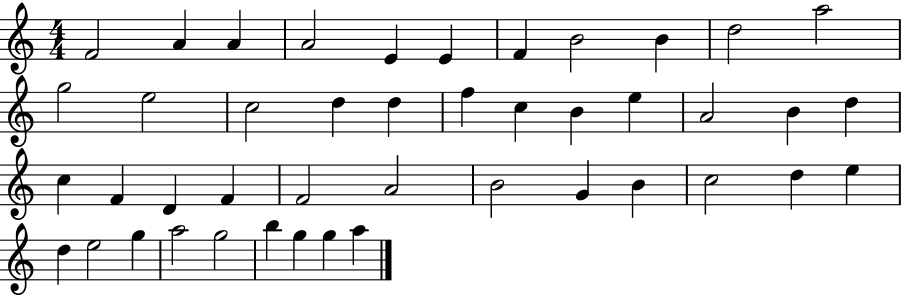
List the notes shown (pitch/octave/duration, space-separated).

F4/h A4/q A4/q A4/h E4/q E4/q F4/q B4/h B4/q D5/h A5/h G5/h E5/h C5/h D5/q D5/q F5/q C5/q B4/q E5/q A4/h B4/q D5/q C5/q F4/q D4/q F4/q F4/h A4/h B4/h G4/q B4/q C5/h D5/q E5/q D5/q E5/h G5/q A5/h G5/h B5/q G5/q G5/q A5/q